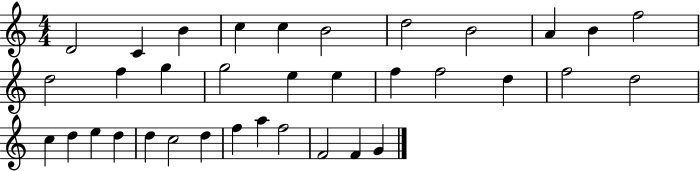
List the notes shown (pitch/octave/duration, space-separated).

D4/h C4/q B4/q C5/q C5/q B4/h D5/h B4/h A4/q B4/q F5/h D5/h F5/q G5/q G5/h E5/q E5/q F5/q F5/h D5/q F5/h D5/h C5/q D5/q E5/q D5/q D5/q C5/h D5/q F5/q A5/q F5/h F4/h F4/q G4/q